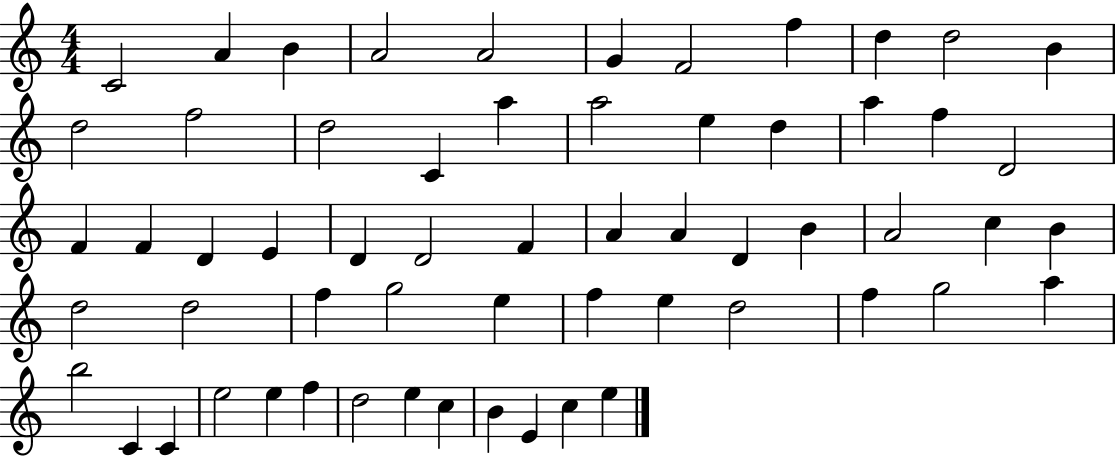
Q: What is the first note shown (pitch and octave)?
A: C4